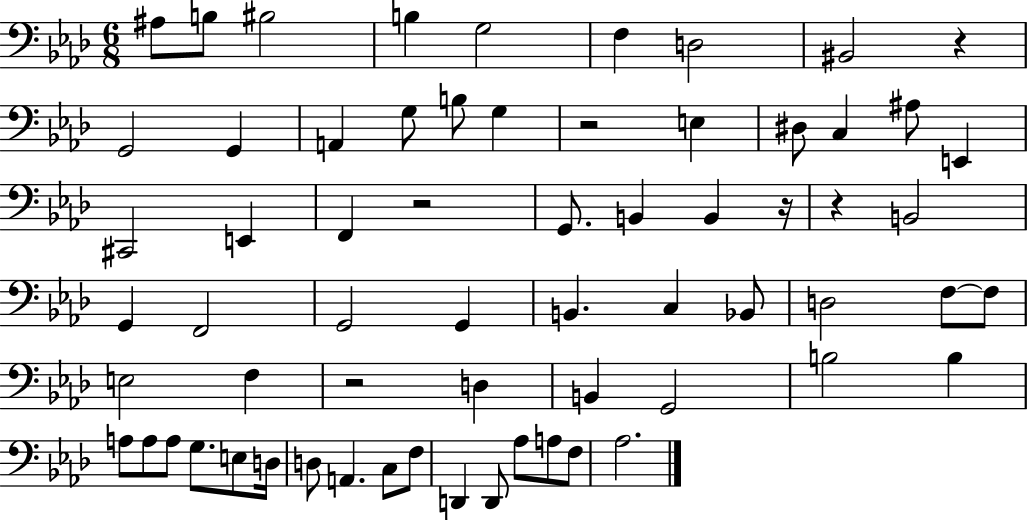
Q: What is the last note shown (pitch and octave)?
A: Ab3